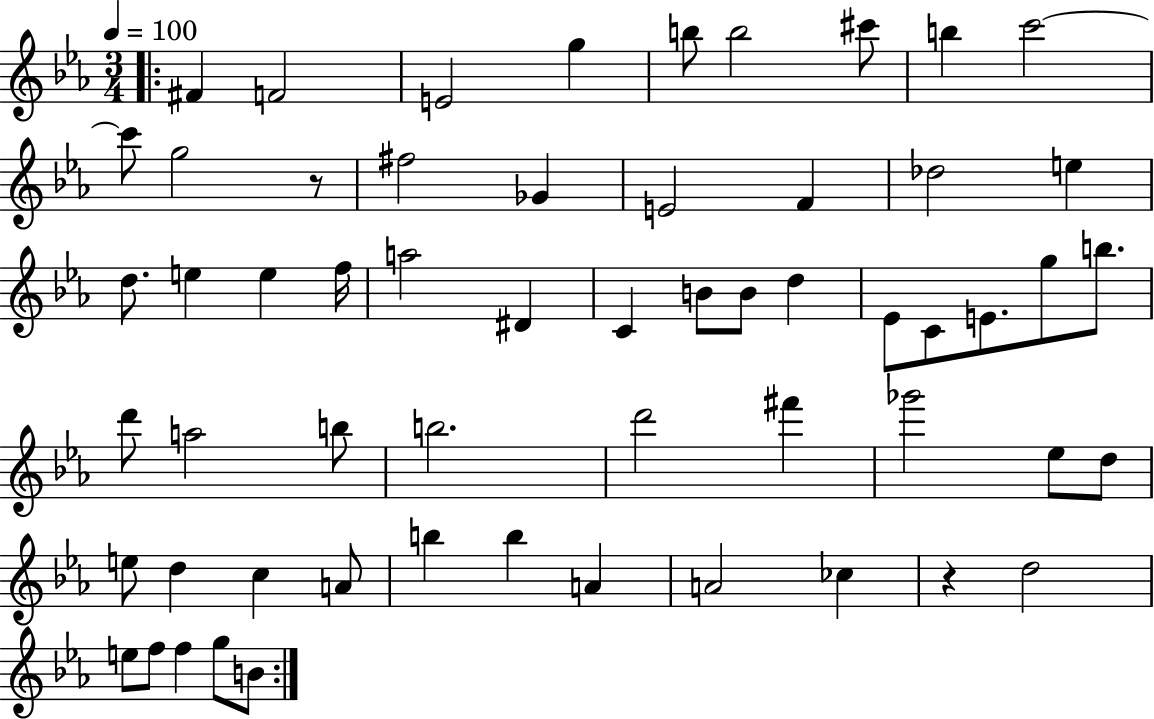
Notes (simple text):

F#4/q F4/h E4/h G5/q B5/e B5/h C#6/e B5/q C6/h C6/e G5/h R/e F#5/h Gb4/q E4/h F4/q Db5/h E5/q D5/e. E5/q E5/q F5/s A5/h D#4/q C4/q B4/e B4/e D5/q Eb4/e C4/e E4/e. G5/e B5/e. D6/e A5/h B5/e B5/h. D6/h F#6/q Gb6/h Eb5/e D5/e E5/e D5/q C5/q A4/e B5/q B5/q A4/q A4/h Cb5/q R/q D5/h E5/e F5/e F5/q G5/e B4/e